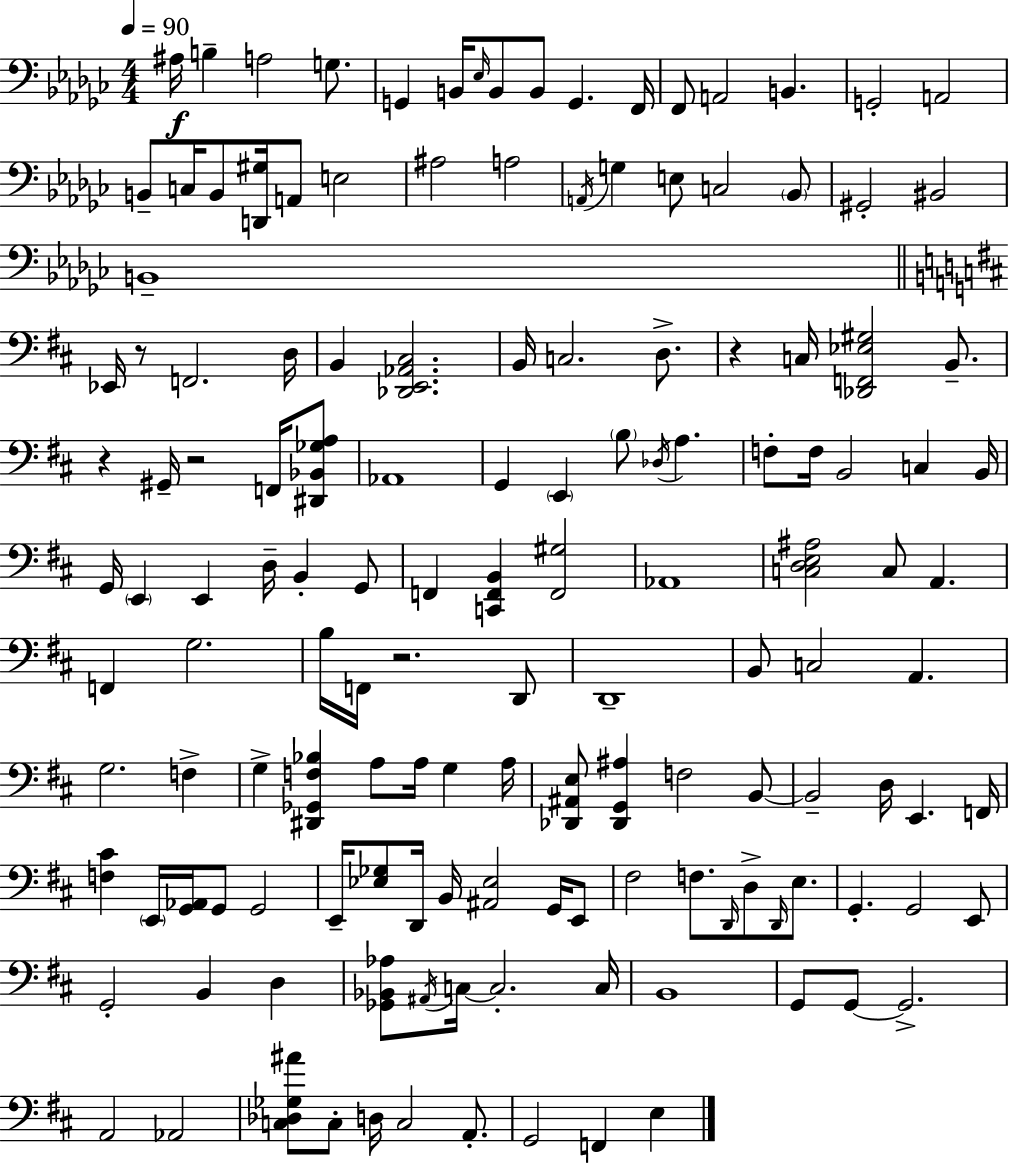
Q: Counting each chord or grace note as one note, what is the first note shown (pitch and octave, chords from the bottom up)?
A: A#3